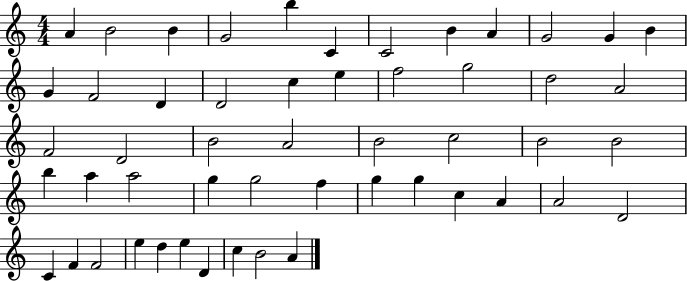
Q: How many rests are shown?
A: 0